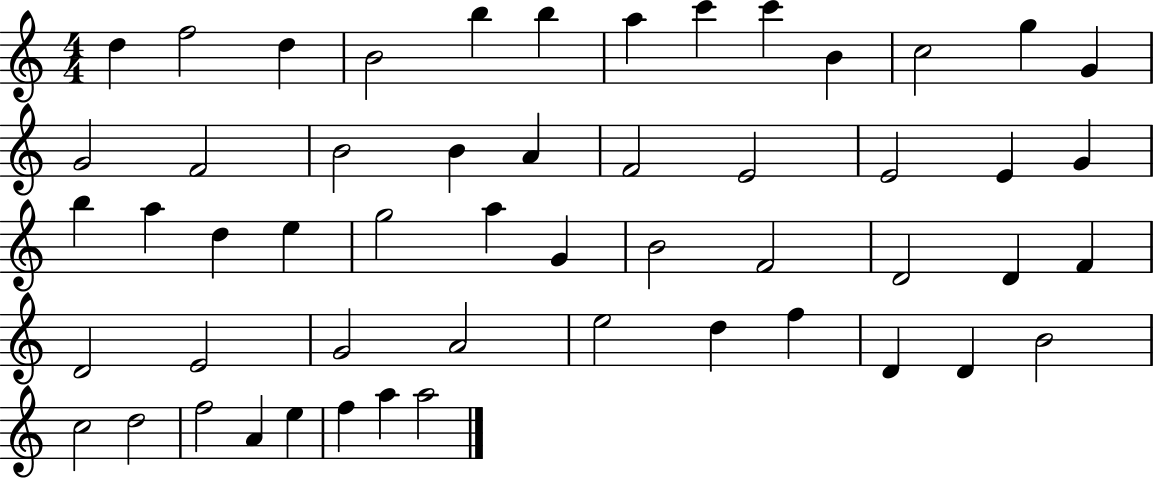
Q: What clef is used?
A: treble